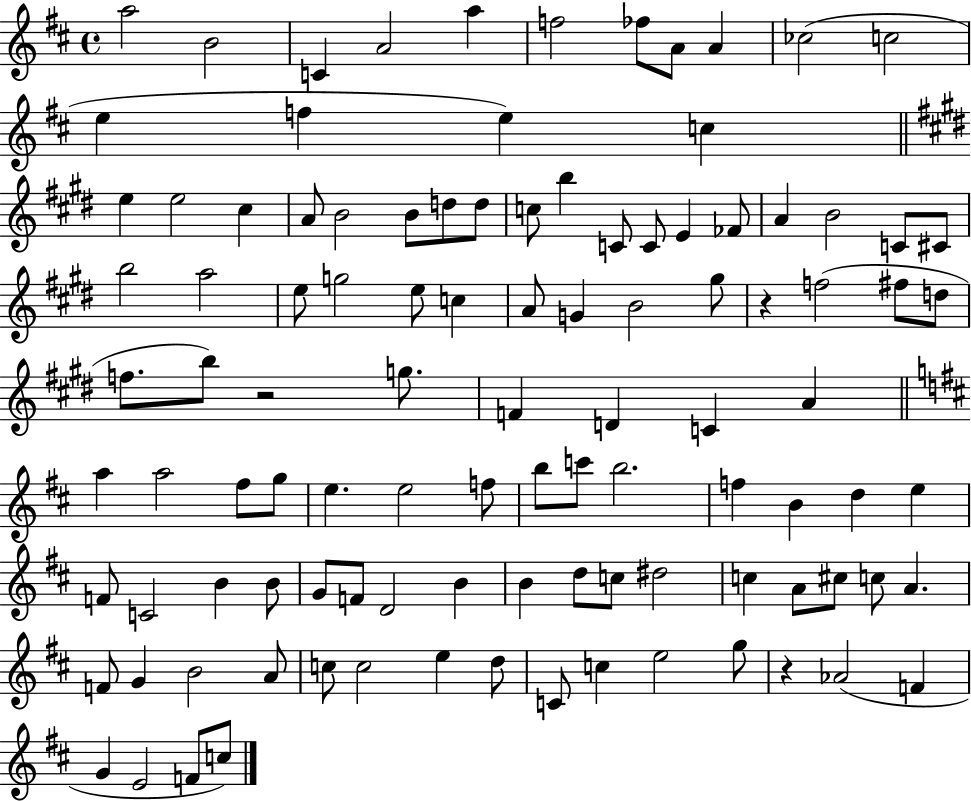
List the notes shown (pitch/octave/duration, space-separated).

A5/h B4/h C4/q A4/h A5/q F5/h Fb5/e A4/e A4/q Cb5/h C5/h E5/q F5/q E5/q C5/q E5/q E5/h C#5/q A4/e B4/h B4/e D5/e D5/e C5/e B5/q C4/e C4/e E4/q Fb4/e A4/q B4/h C4/e C#4/e B5/h A5/h E5/e G5/h E5/e C5/q A4/e G4/q B4/h G#5/e R/q F5/h F#5/e D5/e F5/e. B5/e R/h G5/e. F4/q D4/q C4/q A4/q A5/q A5/h F#5/e G5/e E5/q. E5/h F5/e B5/e C6/e B5/h. F5/q B4/q D5/q E5/q F4/e C4/h B4/q B4/e G4/e F4/e D4/h B4/q B4/q D5/e C5/e D#5/h C5/q A4/e C#5/e C5/e A4/q. F4/e G4/q B4/h A4/e C5/e C5/h E5/q D5/e C4/e C5/q E5/h G5/e R/q Ab4/h F4/q G4/q E4/h F4/e C5/e